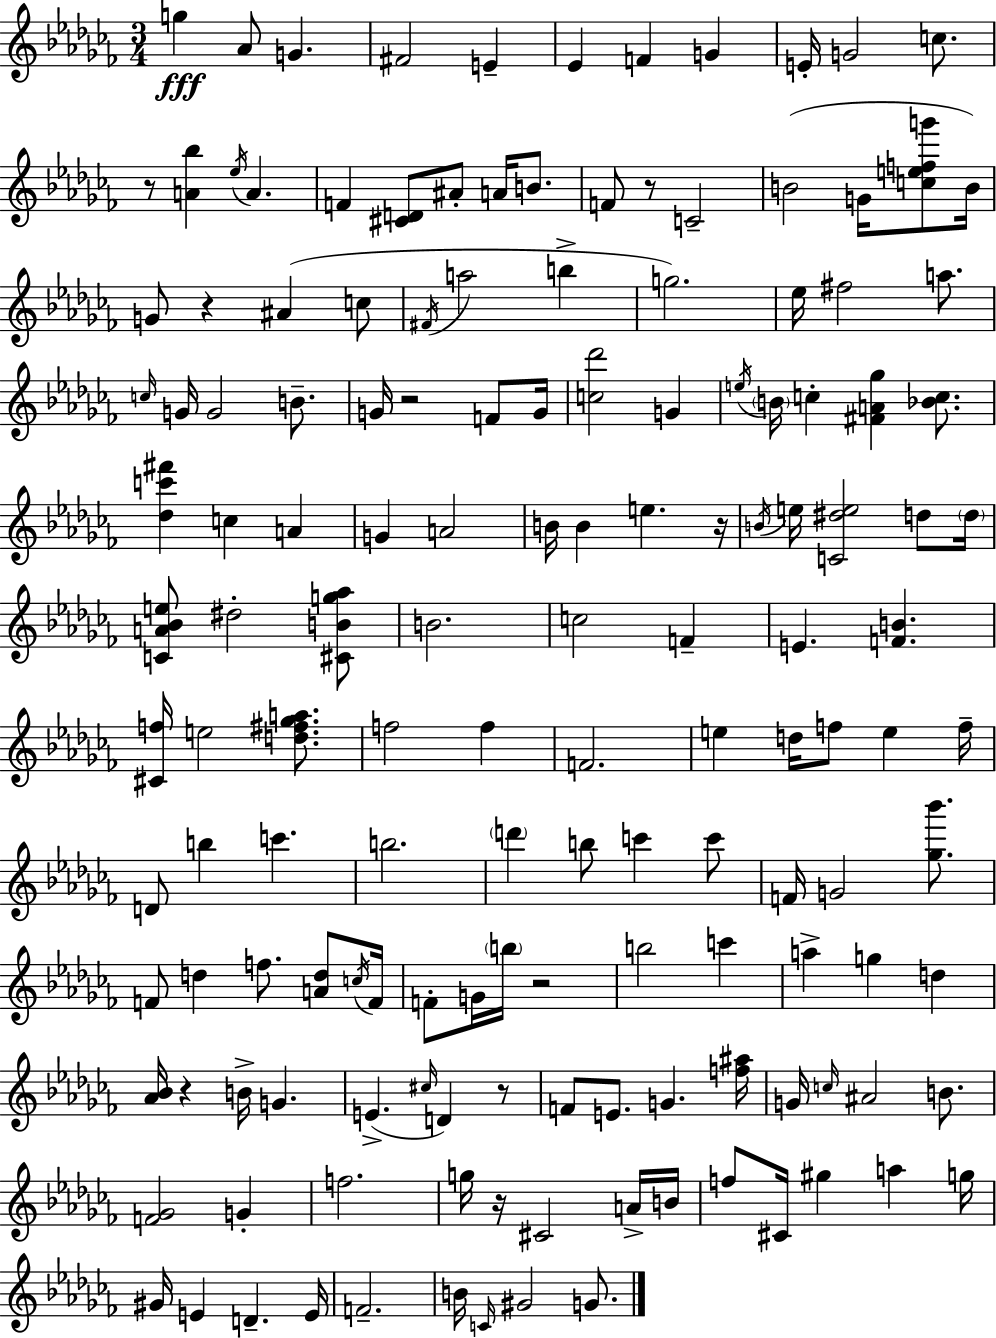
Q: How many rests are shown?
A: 9